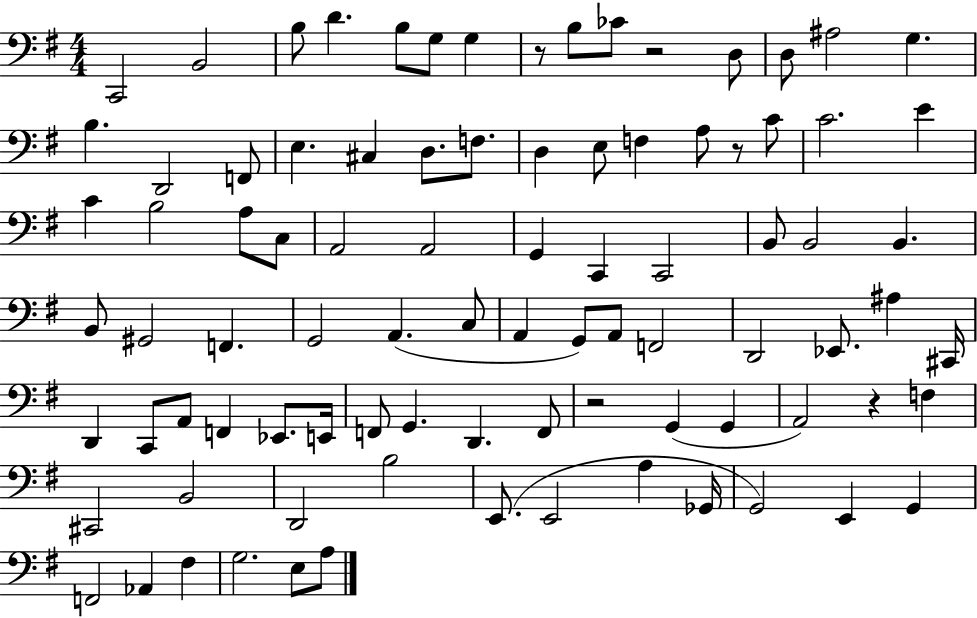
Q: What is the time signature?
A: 4/4